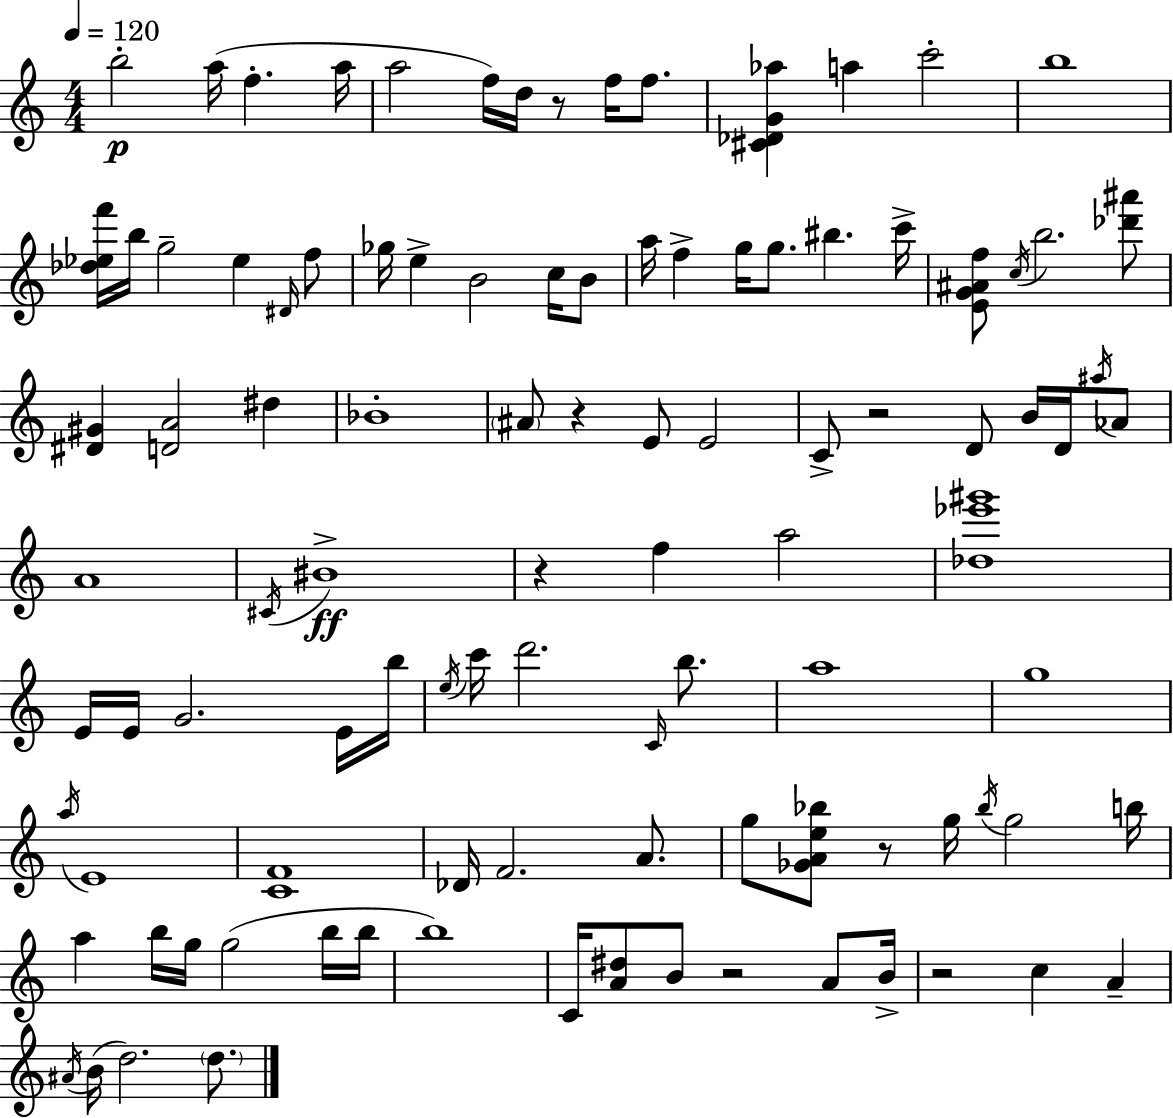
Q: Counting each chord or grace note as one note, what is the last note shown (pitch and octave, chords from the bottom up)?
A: D5